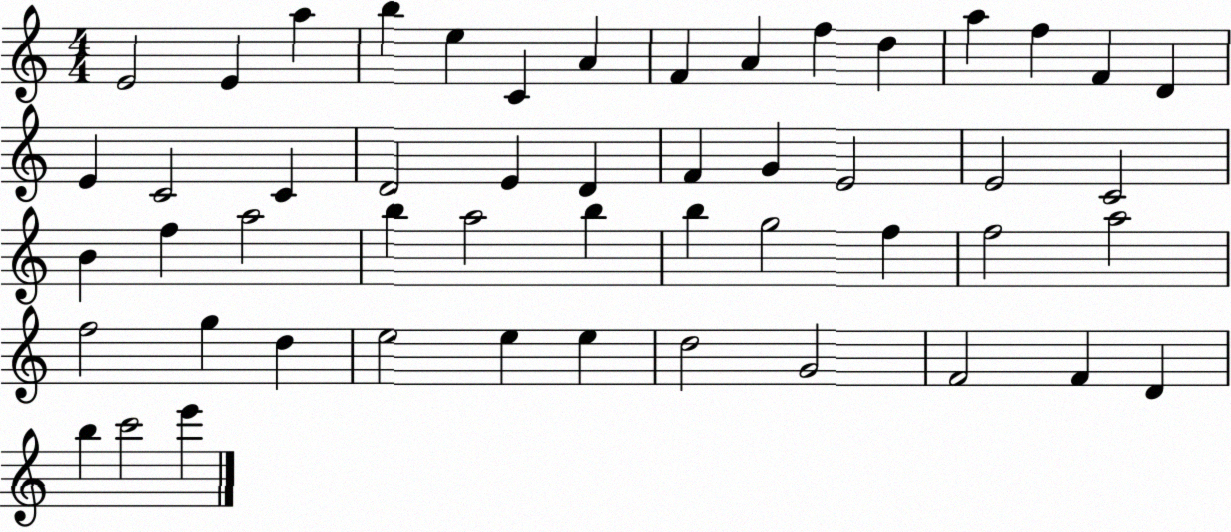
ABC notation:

X:1
T:
M:4/4
L:1/8
K:C
E4 E2 a2 | b2 e2 C2 A2 | F2 A2 f2 d2 | a2 f2 F2 D2 |
E2 C4 C2 | D4 E2 D2 | F2 G2 E4 | E4 C4 |
B2 f2 a4 | b2 a4 b2 | b2 g4 f2 | f4 a4 |
f4 g2 d2 | e4 e2 e2 | d4 G4 | F4 F2 D2 |
b2 c'4 e'2 |]